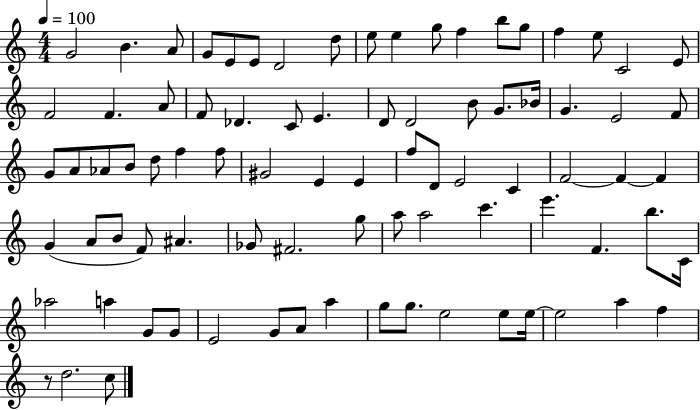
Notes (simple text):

G4/h B4/q. A4/e G4/e E4/e E4/e D4/h D5/e E5/e E5/q G5/e F5/q B5/e G5/e F5/q E5/e C4/h E4/e F4/h F4/q. A4/e F4/e Db4/q. C4/e E4/q. D4/e D4/h B4/e G4/e. Bb4/s G4/q. E4/h F4/e G4/e A4/e Ab4/e B4/e D5/e F5/q F5/e G#4/h E4/q E4/q F5/e D4/e E4/h C4/q F4/h F4/q F4/q G4/q A4/e B4/e F4/e A#4/q. Gb4/e F#4/h. G5/e A5/e A5/h C6/q. E6/q. F4/q. B5/e. C4/s Ab5/h A5/q G4/e G4/e E4/h G4/e A4/e A5/q G5/e G5/e. E5/h E5/e E5/s E5/h A5/q F5/q R/e D5/h. C5/e